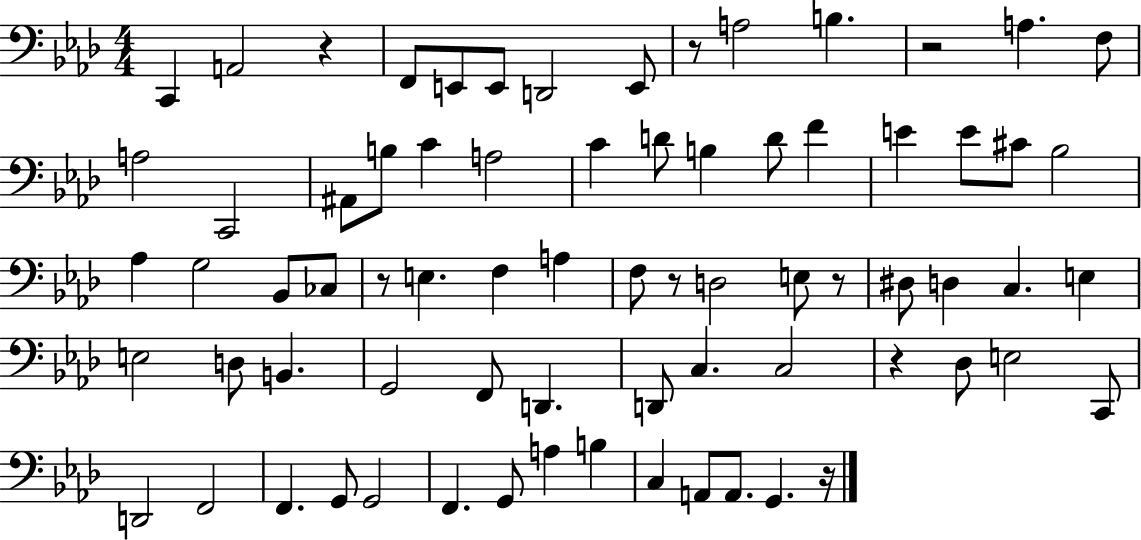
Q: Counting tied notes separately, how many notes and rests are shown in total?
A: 73